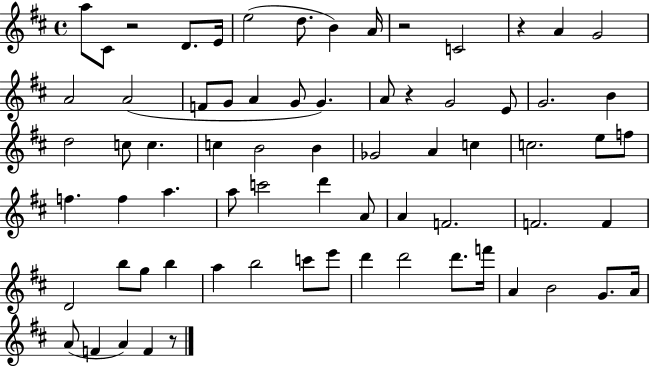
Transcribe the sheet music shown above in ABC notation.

X:1
T:
M:C
L:1/8
K:D
a C z4 D3/2 E/2 | (e4 d3/2 B2) A/2 | z4 =C4 | z2 A2 G4 |
A4 (A4 | =F G A2 G G3) | A z2 G4 E | G6 B2 |
d4 =c =c3 | =c2 B4 B2 | _G4 A2 =c2 | =c6 e =f |
=f3 =f2 a3 | a =c'4 d'2 A | A2 =F6 | =F6 =F2 |
D4 b g b2 | a2 b4 =c' e' | d'2 d'4 d'3/2 =f'/2 | A2 B4 G3/2 A/2 |
(A =F2 A2) =F2 z |]